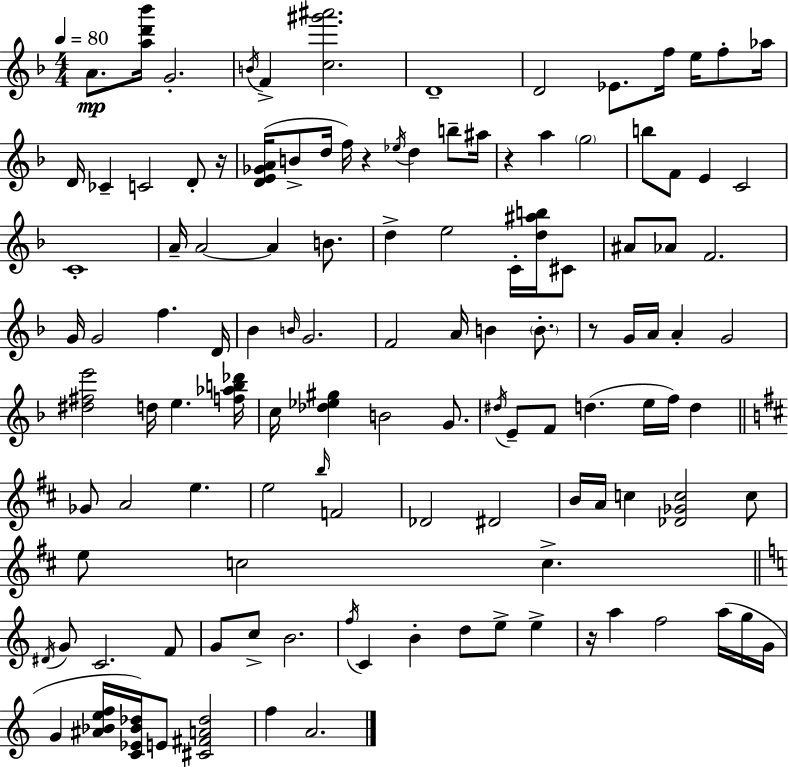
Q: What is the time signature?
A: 4/4